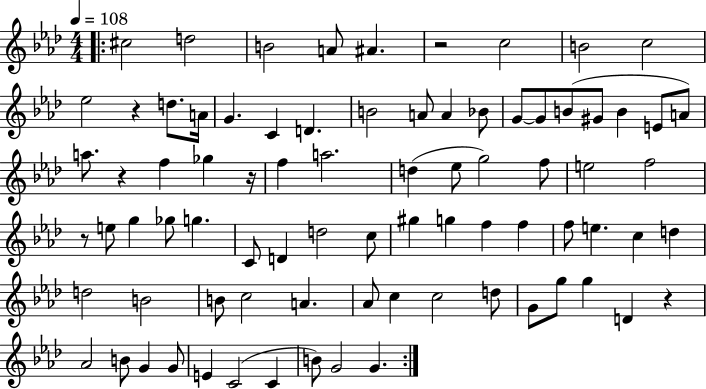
X:1
T:
M:4/4
L:1/8
Q:1/4=108
K:Ab
|: ^c4 =d4 | =B4 =A ^A3 | z4 c4 | =B4 c4 |
e4 z2 =d3/2 =A/2 | G3 C2 =D3 | =B4 =A =A2 _B | G- G (=B ^G =B2 =E =A) |
=a3/2 z2 f2 _g2 z/2 | f2 =a6 | (=d2 e g4) f | =e4 f4 |
z =e g2 _g =g3 | C =D2 =d4 c | ^g2 =g2 f2 f2 | f =e3 c2 =d2 |
=d4 =B4 | =B c4 =A3 | A c2 c4 =d | G g g2 =D2 z2 |
A4 =B G2 G | =E2 (C4 C2 | =B) G4 G3 :|